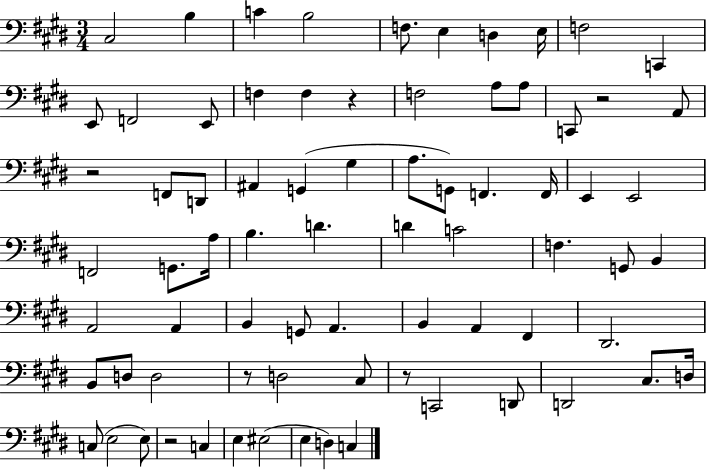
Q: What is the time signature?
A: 3/4